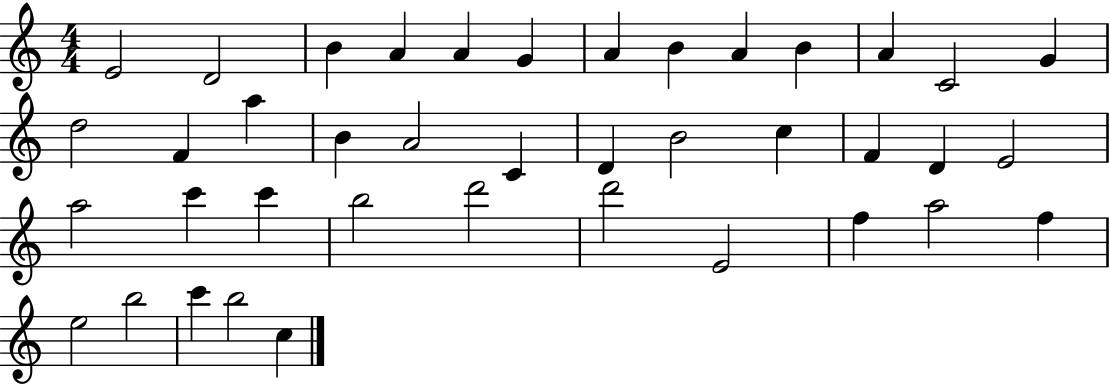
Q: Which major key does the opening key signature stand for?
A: C major